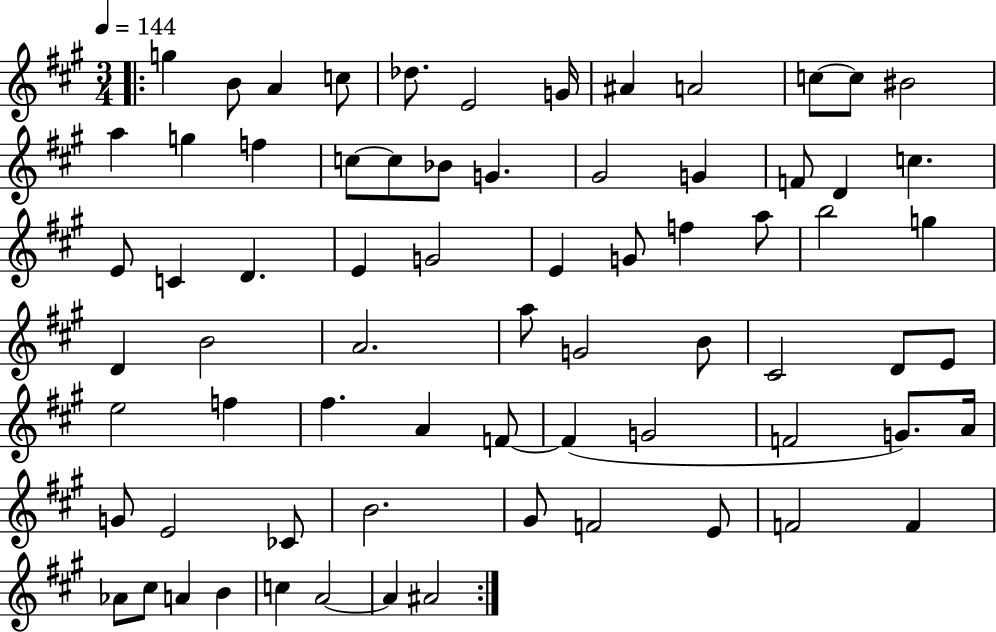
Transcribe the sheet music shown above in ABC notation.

X:1
T:
M:3/4
L:1/8
Q:1/4=144
K:A
|: =g2 B A2 =c | _d3/2 E4 =G/2 | ^A2 =A4 | =c- =c ^B4 |
a2 =g2 =f2 | =c- =c _B =G3 | G4 =G2 | =F D2 =c3 |
E =C2 D3 | E2 =G4 | E2 =G =f2 a | b4 =g2 |
D2 B4 | A6 | a =G4 B | C4 D E |
e4 =f2 | f3 A2 =F- | (=F2 =G4 | =F4 =G3/2) A/2 |
=G E4 _C | B6 | G =F4 E | =F4 =F2 |
_A c =A2 B2 | =c2 A4- | A2 ^A4 :|